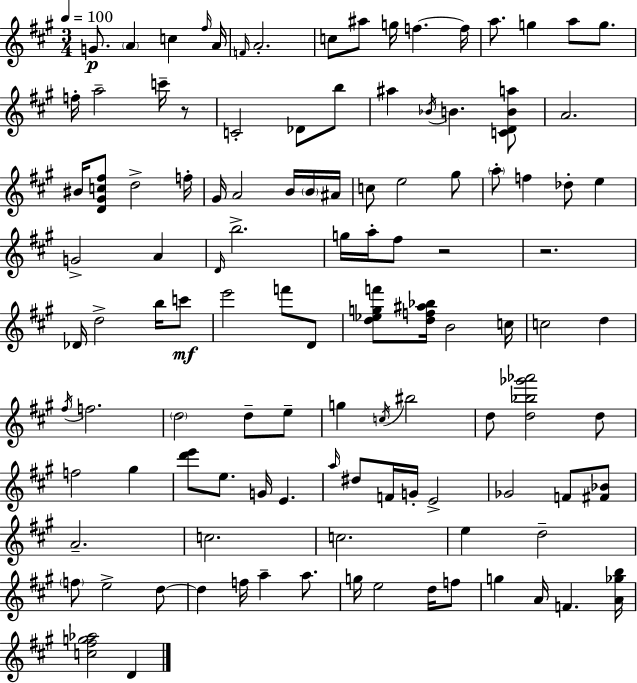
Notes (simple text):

G4/e. A4/q C5/q {F#5/s} A4/s {F4/s} A4/h. C5/e A#5/e G5/s F5/q. F5/s A5/e. G5/q A5/e G5/e. F5/s A5/h C6/s R/e C4/h Db4/e B5/e A#5/q {Bb4/s} B4/q. [C4,D4,B4,A5]/e A4/h. B#4/s [D4,G#4,C5,F#5]/e D5/h F5/s G#4/s A4/h B4/s B4/s A#4/s C5/e E5/h G#5/e A5/e F5/q Db5/e E5/q G4/h A4/q {D4/s} B5/h. G5/s A5/s F#5/e R/h R/h. Db4/s D5/h B5/s C6/e E6/h F6/e D4/e [D5,Eb5,G5,F6]/e [D5,F5,A#5,Bb5]/s B4/h C5/s C5/h D5/q {F#5/s} F5/h. D5/h D5/e E5/e G5/q {C5/s} B#5/h D5/e [D5,Bb5,Gb6,Ab6]/h D5/e F5/h G#5/q [D6,E6]/e E5/e. G4/s E4/q. {A5/s} D#5/e F4/s G4/s E4/h Gb4/h F4/e [F#4,Bb4]/e A4/h. C5/h. C5/h. E5/q D5/h F5/e E5/h D5/e D5/q F5/s A5/q A5/e. G5/s E5/h D5/s F5/e G5/q A4/s F4/q. [A4,Gb5,B5]/s [C5,F#5,G5,Ab5]/h D4/q